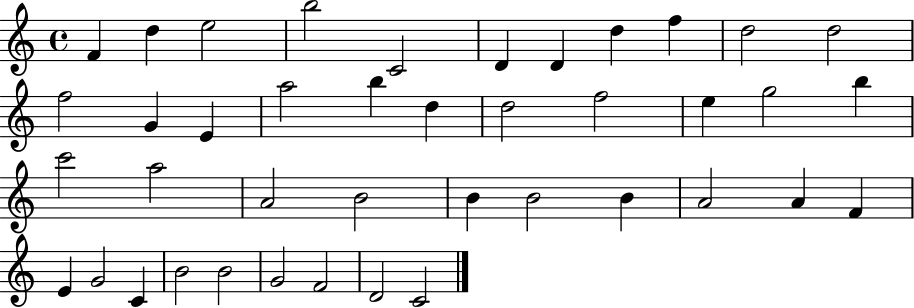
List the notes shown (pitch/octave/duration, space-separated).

F4/q D5/q E5/h B5/h C4/h D4/q D4/q D5/q F5/q D5/h D5/h F5/h G4/q E4/q A5/h B5/q D5/q D5/h F5/h E5/q G5/h B5/q C6/h A5/h A4/h B4/h B4/q B4/h B4/q A4/h A4/q F4/q E4/q G4/h C4/q B4/h B4/h G4/h F4/h D4/h C4/h